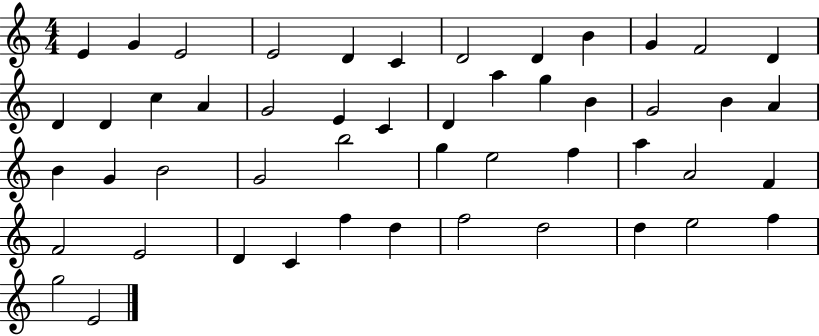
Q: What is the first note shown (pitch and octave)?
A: E4